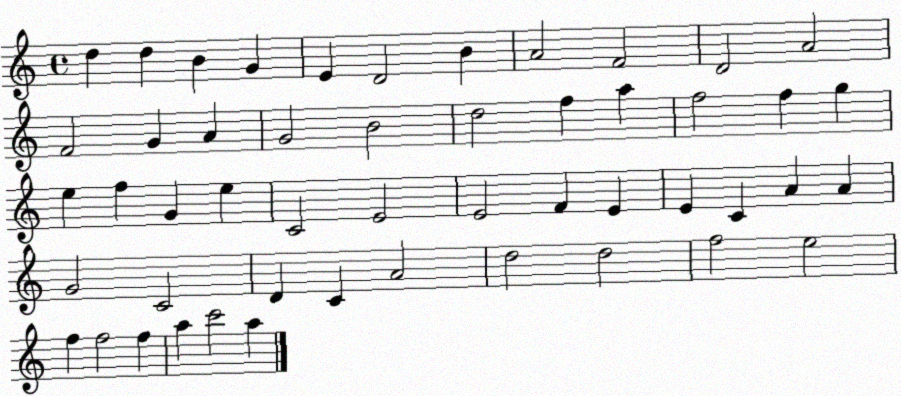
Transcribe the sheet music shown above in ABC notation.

X:1
T:
M:C
L:1/8
K:C
d2 d2 B2 G2 | E2 D4 B2 | A4 F4 | D4 A4 |
F4 G2 A2 | G4 B4 | d4 f2 a2 | f4 f2 g2 |
e2 f2 G2 e2 | C4 E4 | E4 F2 E2 | E2 C2 A2 A2 |
G4 C4 | D2 C2 A4 | d4 d4 | f4 e4 |
f2 f4 f2 | a2 c'4 a2 |]